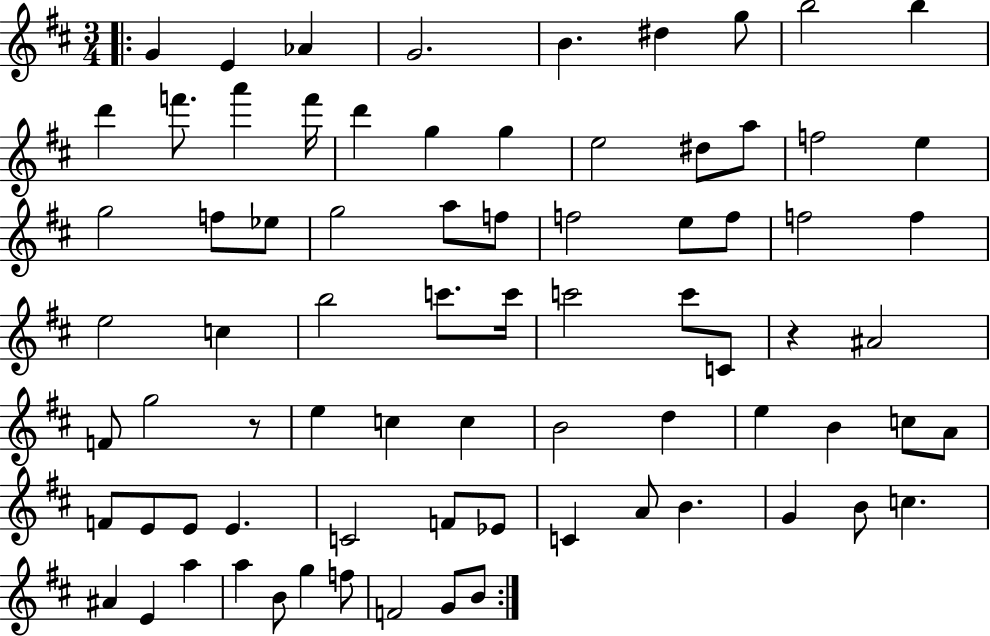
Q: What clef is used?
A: treble